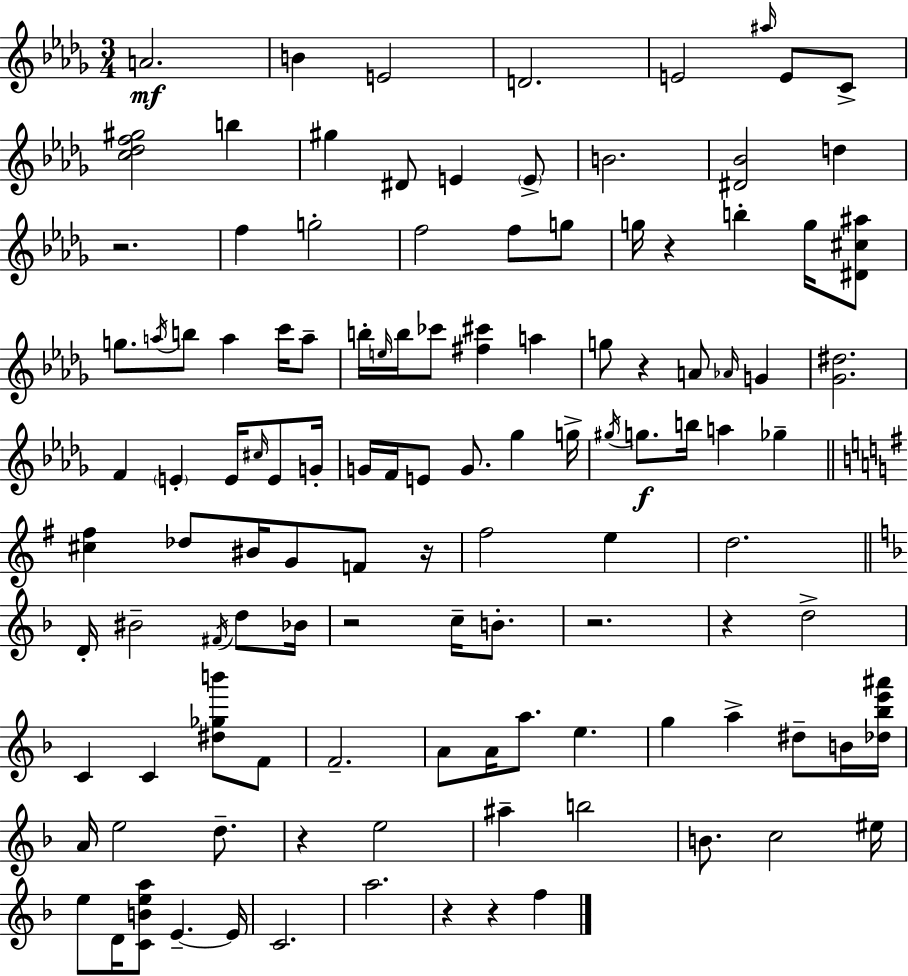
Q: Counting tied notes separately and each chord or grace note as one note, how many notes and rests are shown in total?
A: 117